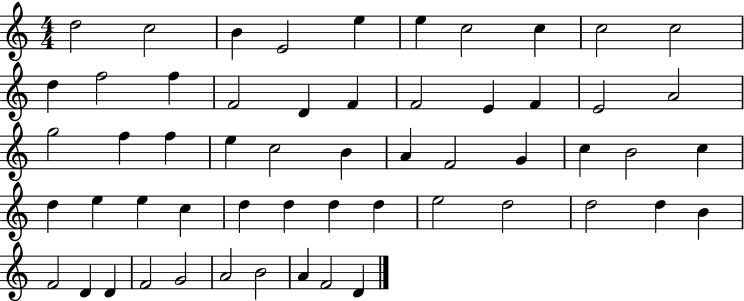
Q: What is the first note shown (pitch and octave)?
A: D5